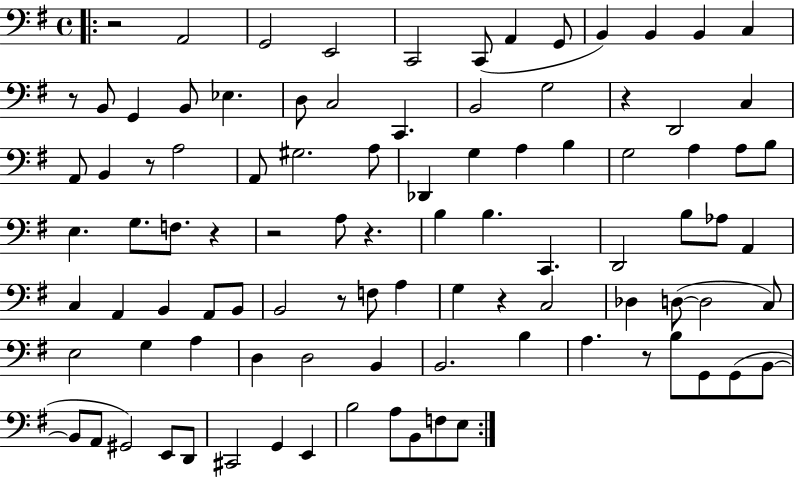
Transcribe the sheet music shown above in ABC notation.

X:1
T:
M:C
L:1/8
K:G clef=bass
|: z4 A,,4 | G,,4 E,,4 | C,,4 (C,, A,,2 G,, | B,,2) B,,2 B,,2 C,2 |
z B,, G,,2 B,, _E,3 | D, C,4 C,,3 | B,,4 G,4 | z2 D,,4 C,2 |
A,, B,,2 z A,4 | A,, ^G,6 A, | _D,,2 G,2 A,2 B,2 | G,4 A,2 A, B, |
E,3 G,3/2 =F,3/2 z2 | z4 A, z3 | B,2 B,3 C,,3 | D,,4 B, _A, =A,,2 |
C,2 A,,2 B,,2 A,, B,, | B,,4 z =F, A,2 | G,2 z2 C,4 | _D,2 (=D,- =D,4 C,) |
E,4 G,2 A,2 | D,2 D,4 B,,2 | B,,6 B,2 | A,3 z B, G,, (G,, B,,- |
B,, A,, ^G,,4) E,, D,, | ^C,,4 G,,2 E,,2 | B,4 A, B,, =F, E, :|